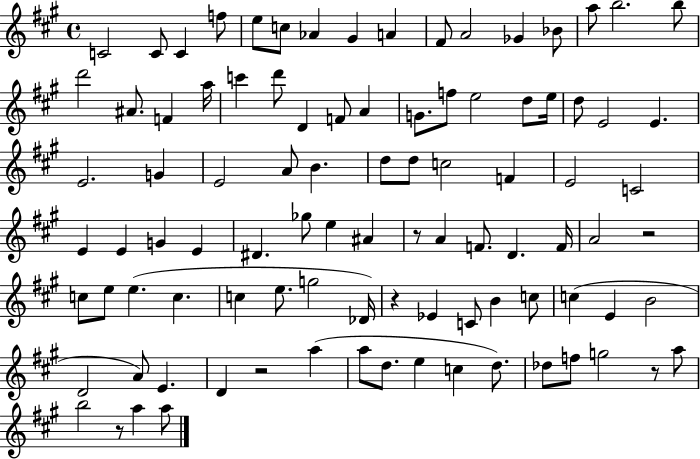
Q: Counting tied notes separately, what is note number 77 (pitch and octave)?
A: A5